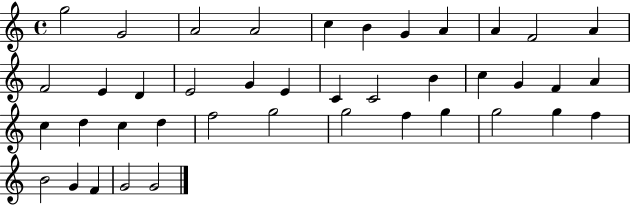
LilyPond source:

{
  \clef treble
  \time 4/4
  \defaultTimeSignature
  \key c \major
  g''2 g'2 | a'2 a'2 | c''4 b'4 g'4 a'4 | a'4 f'2 a'4 | \break f'2 e'4 d'4 | e'2 g'4 e'4 | c'4 c'2 b'4 | c''4 g'4 f'4 a'4 | \break c''4 d''4 c''4 d''4 | f''2 g''2 | g''2 f''4 g''4 | g''2 g''4 f''4 | \break b'2 g'4 f'4 | g'2 g'2 | \bar "|."
}